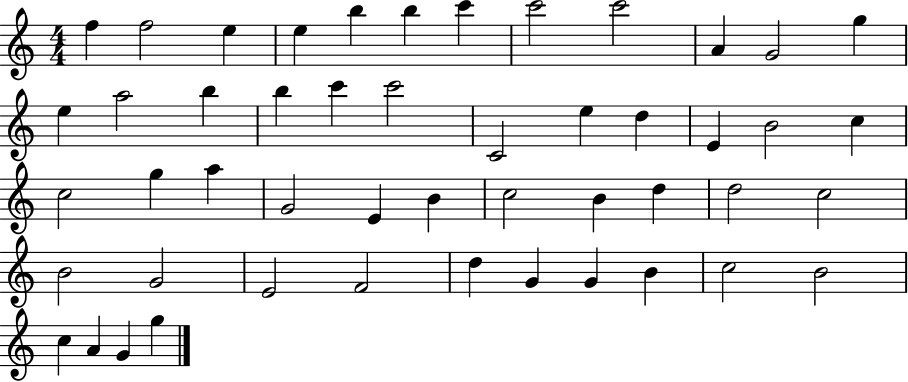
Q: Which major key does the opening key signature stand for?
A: C major